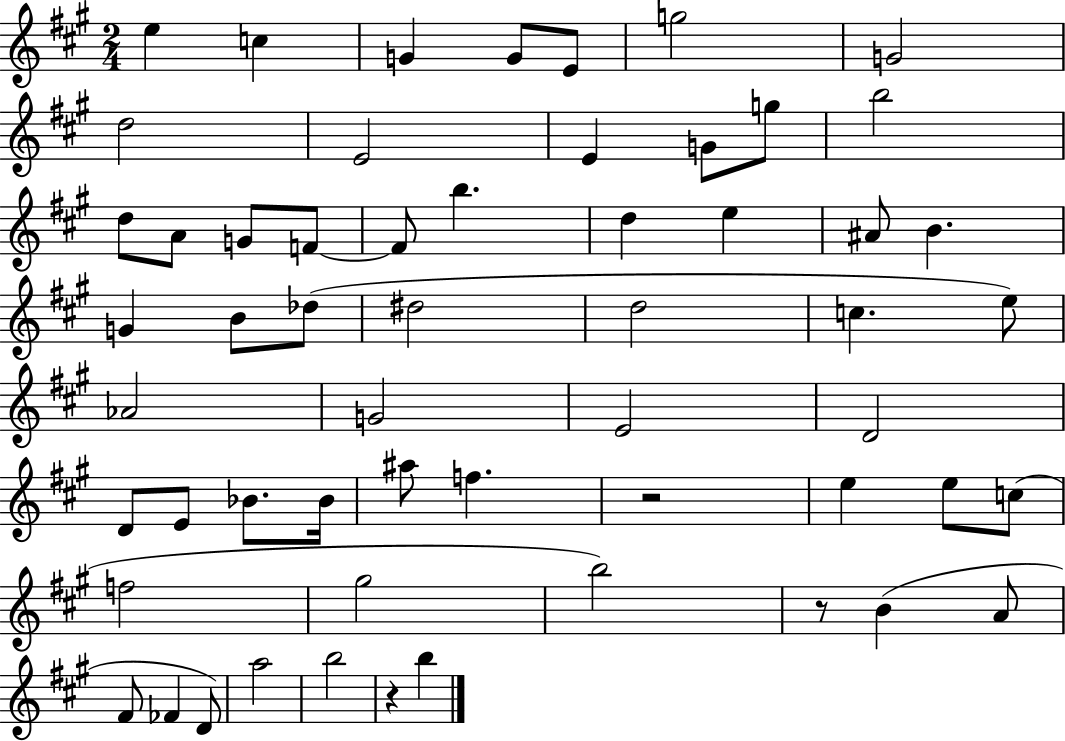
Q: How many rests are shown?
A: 3